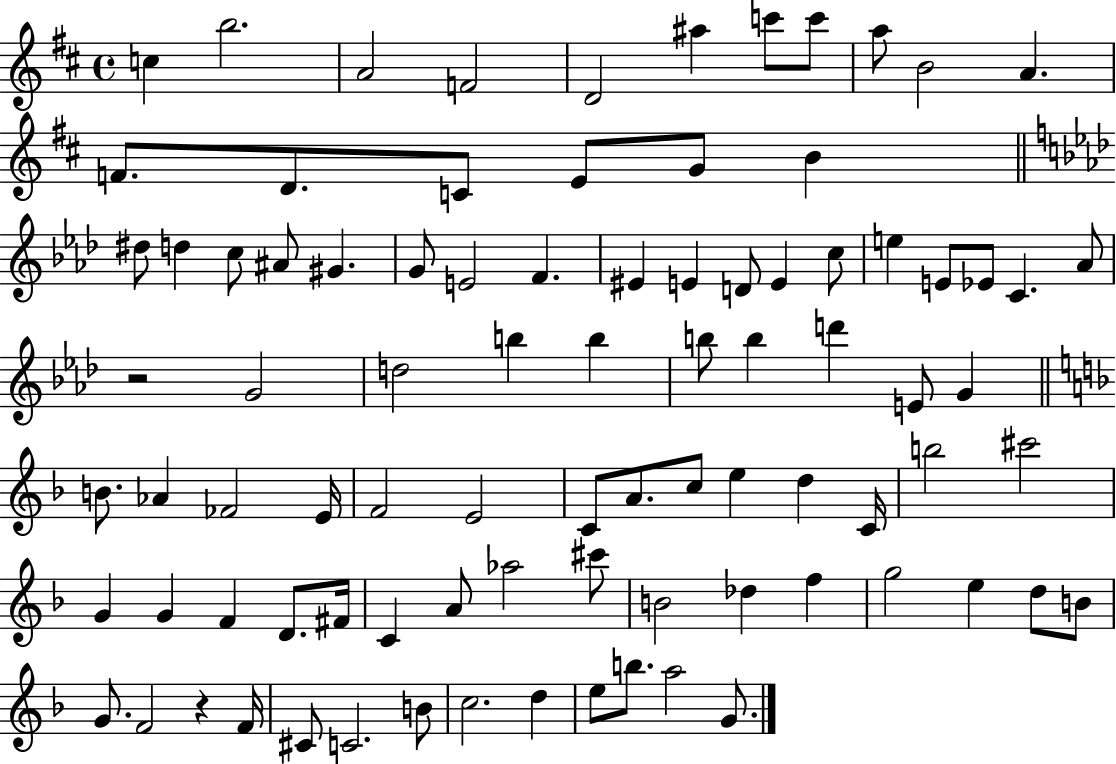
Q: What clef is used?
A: treble